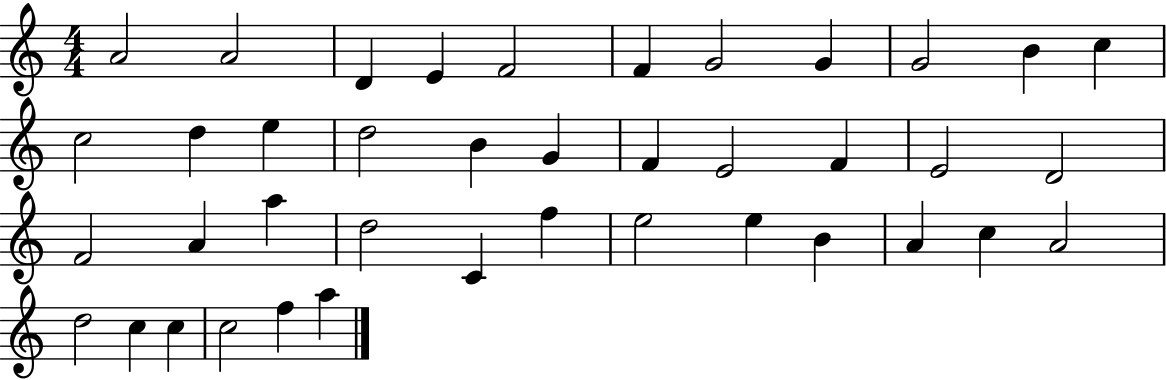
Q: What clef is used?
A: treble